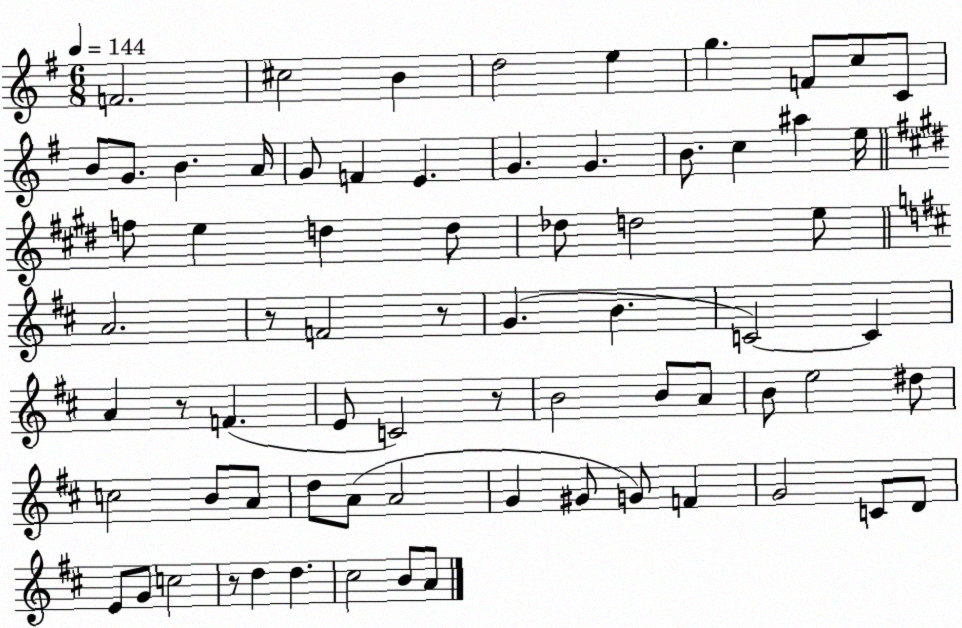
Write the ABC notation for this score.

X:1
T:
M:6/8
L:1/8
Q:1/4=144
K:G
=F6 | ^c4 B2 | d4 e2 | g3 =F c C |
B G3/2 B3 A/2 | G =F2 E3 | G3 G3 | B3/2 c2 ^a2 e/2 ||
K:E
=f e2 =d2 =d | _d =d4 e ||
K:D
A6 | z =F4 z | (G3 B3 | =C4-) =C2 |
A2 z (=F3 | E =C4) z | B4 B A | B e4 ^d |
=c4 B A | d (A A4 | G2 ^G =G) =F2 | G4 =C D |
E G =c4 | z d2 d3 | c4 B A |]